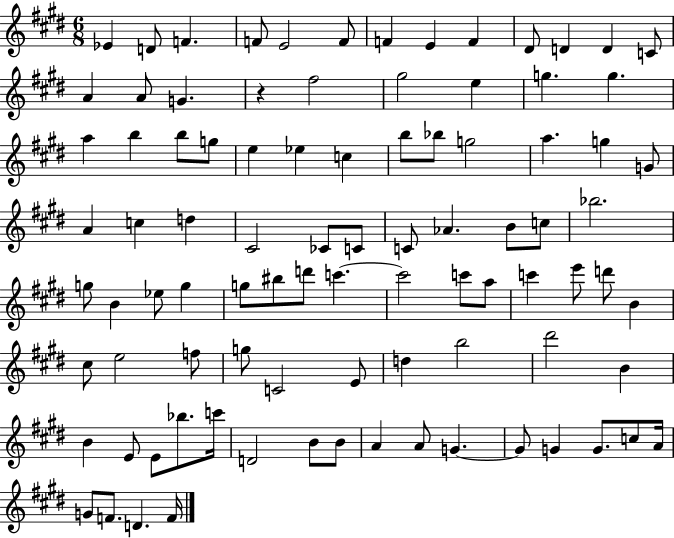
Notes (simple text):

Eb4/q D4/e F4/q. F4/e E4/h F4/e F4/q E4/q F4/q D#4/e D4/q D4/q C4/e A4/q A4/e G4/q. R/q F#5/h G#5/h E5/q G5/q. G5/q. A5/q B5/q B5/e G5/e E5/q Eb5/q C5/q B5/e Bb5/e G5/h A5/q. G5/q G4/e A4/q C5/q D5/q C#4/h Cb4/e C4/e C4/e Ab4/q. B4/e C5/e Bb5/h. G5/e B4/q Eb5/e G5/q G5/e B#5/e D6/e C6/q. C6/h C6/e A5/e C6/q E6/e D6/e B4/q C#5/e E5/h F5/e G5/e C4/h E4/e D5/q B5/h D#6/h B4/q B4/q E4/e E4/e Bb5/e. C6/s D4/h B4/e B4/e A4/q A4/e G4/q. G4/e G4/q G4/e. C5/e A4/s G4/e F4/e. D4/q. F4/s